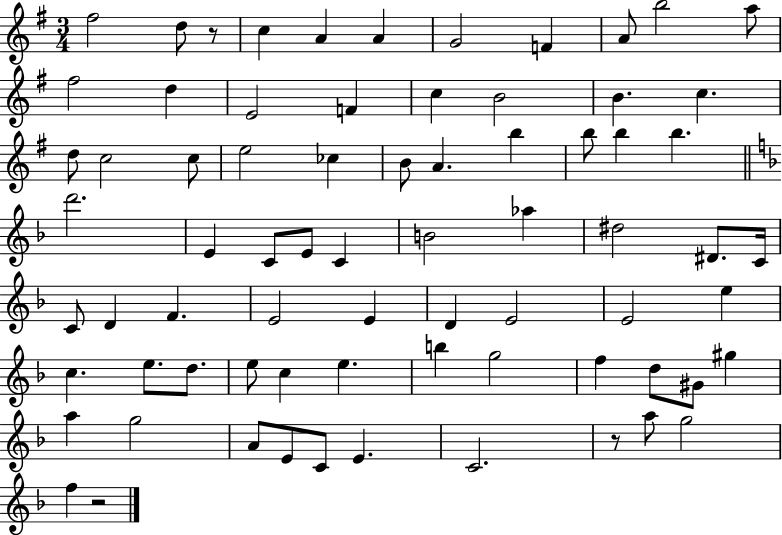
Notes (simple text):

F#5/h D5/e R/e C5/q A4/q A4/q G4/h F4/q A4/e B5/h A5/e F#5/h D5/q E4/h F4/q C5/q B4/h B4/q. C5/q. D5/e C5/h C5/e E5/h Cb5/q B4/e A4/q. B5/q B5/e B5/q B5/q. D6/h. E4/q C4/e E4/e C4/q B4/h Ab5/q D#5/h D#4/e. C4/s C4/e D4/q F4/q. E4/h E4/q D4/q E4/h E4/h E5/q C5/q. E5/e. D5/e. E5/e C5/q E5/q. B5/q G5/h F5/q D5/e G#4/e G#5/q A5/q G5/h A4/e E4/e C4/e E4/q. C4/h. R/e A5/e G5/h F5/q R/h